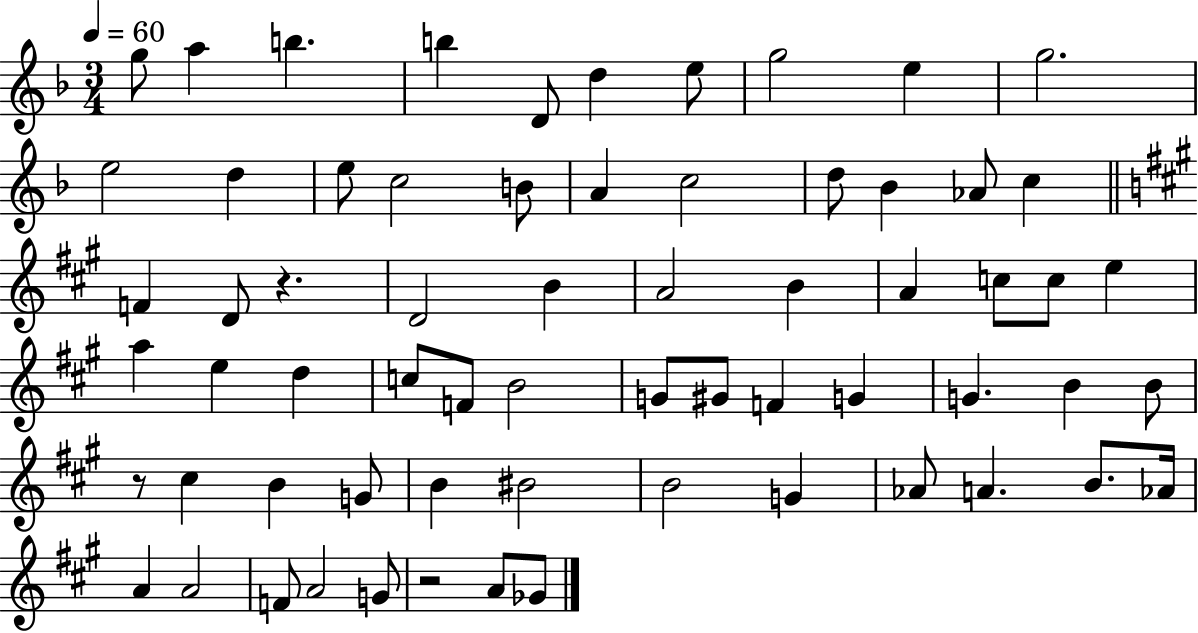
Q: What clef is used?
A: treble